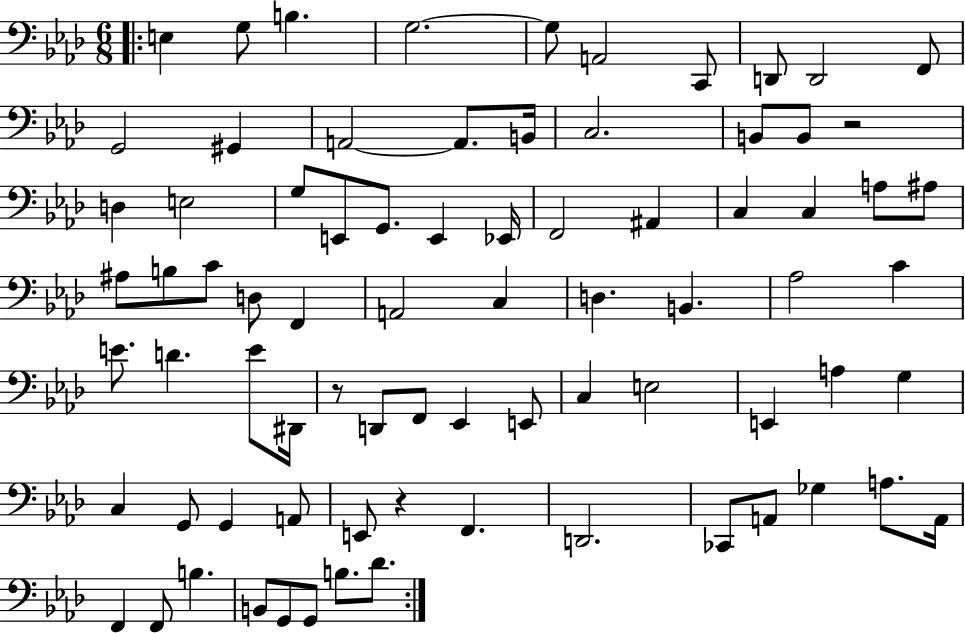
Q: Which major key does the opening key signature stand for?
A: Ab major